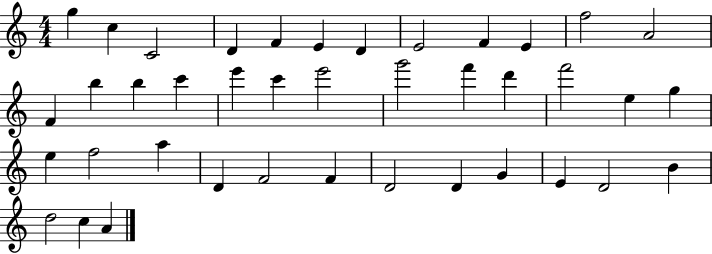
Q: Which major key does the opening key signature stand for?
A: C major